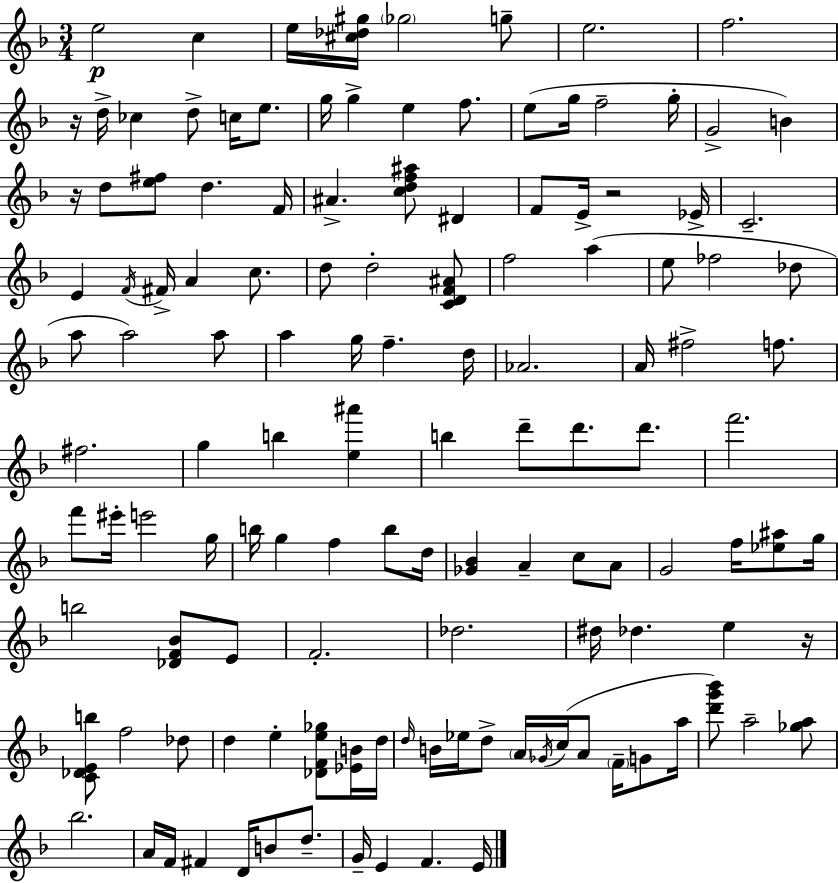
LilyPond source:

{
  \clef treble
  \numericTimeSignature
  \time 3/4
  \key f \major
  e''2\p c''4 | e''16 <cis'' des'' gis''>16 \parenthesize ges''2 g''8-- | e''2. | f''2. | \break r16 d''16-> ces''4 d''8-> c''16 e''8. | g''16 g''4-> e''4 f''8. | e''8( g''16 f''2-- g''16-. | g'2-> b'4) | \break r16 d''8 <e'' fis''>8 d''4. f'16 | ais'4.-> <c'' d'' f'' ais''>8 dis'4 | f'8 e'16-> r2 ees'16-> | c'2.-- | \break e'4 \acciaccatura { f'16 } fis'16-> a'4 c''8. | d''8 d''2-. <c' d' f' ais'>8 | f''2 a''4( | e''8 fes''2 des''8 | \break a''8 a''2) a''8 | a''4 g''16 f''4.-- d''16 | aes'2. | a'16 fis''2-> f''8. | \break fis''2. | g''4 b''4 <e'' ais'''>4 | b''4 d'''8-- d'''8. d'''8. | f'''2. | \break f'''8 eis'''16-. e'''2 g''16 | b''16 g''4 f''4 b''8 d''16 | <ges' bes'>4 a'4-- c''8 a'8 | g'2 f''16 <ees'' ais''>8 g''16 | \break b''2 <des' f' bes'>8 e'8 | f'2.-. | des''2. | dis''16 des''4. e''4 r16 | \break <c' des' e' b''>8 f''2 des''8 | d''4 e''4-. <des' f' e'' ges''>8 <ees' b'>16 d''16 | \grace { d''16 } b'16 ees''16 d''8-> \parenthesize a'16 \acciaccatura { ges'16 } c''16( a'8 \parenthesize f'16-- g'8 a''16 | <d''' g''' bes'''>8) a''2-- <ges'' a''>8 | \break bes''2. | a'16 f'16 fis'4 d'16 b'8 d''8.-- | g'16-- e'4 f'4. e'16 | \bar "|."
}